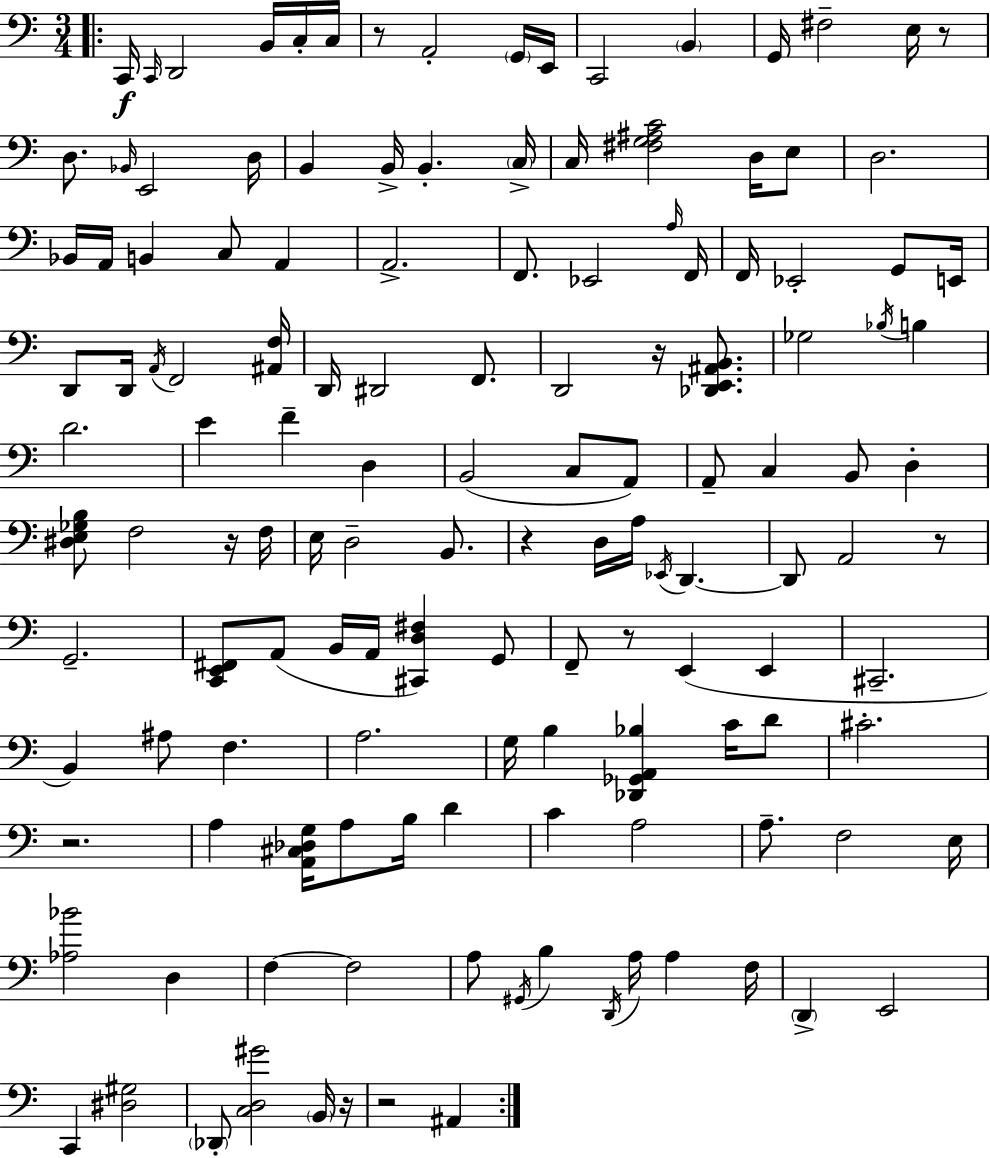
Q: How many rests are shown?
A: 10